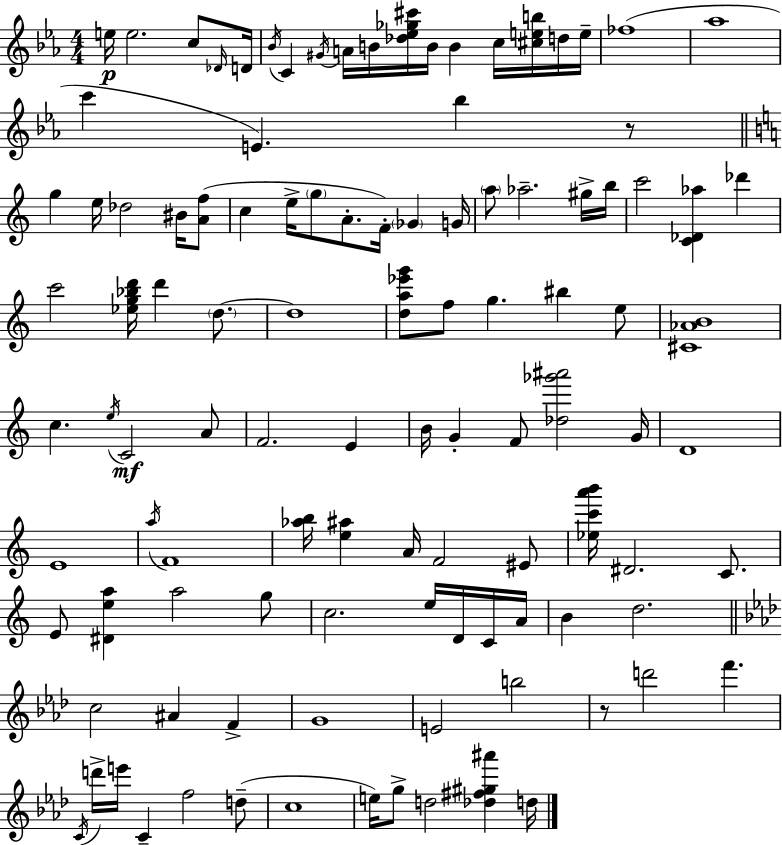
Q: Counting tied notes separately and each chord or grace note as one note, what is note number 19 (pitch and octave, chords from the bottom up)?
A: Ab5